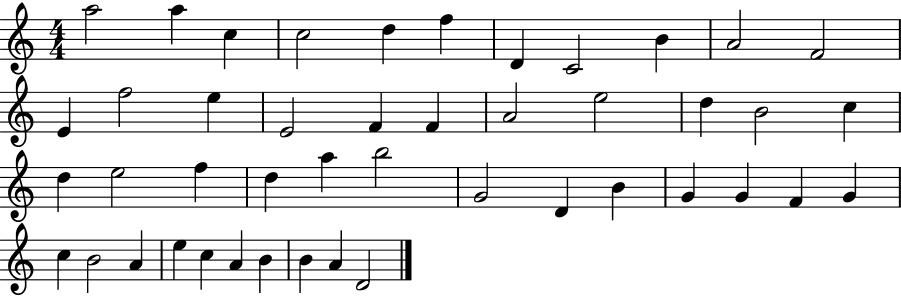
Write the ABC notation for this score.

X:1
T:
M:4/4
L:1/8
K:C
a4 a2 c2 | c4 d2 f2 | D2 C4 B2 | A4 F4 |
E2 f4 e2 | E4 F2 F2 | A4 e4 | d2 B4 c2 |
d2 e4 f2 | d2 a2 b4 | G4 D2 B2 | G2 G2 F2 G2 |
c2 B4 A2 | e2 c2 A2 B2 | B2 A2 D4 |]